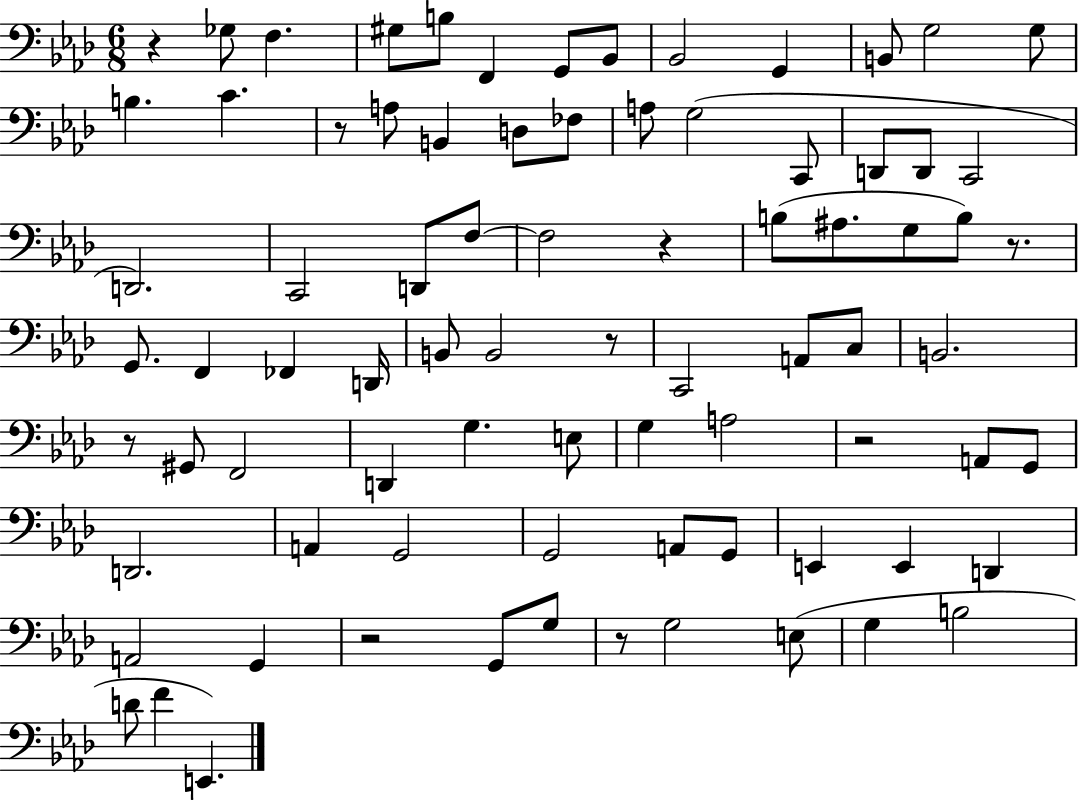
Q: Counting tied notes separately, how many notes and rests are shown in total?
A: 81